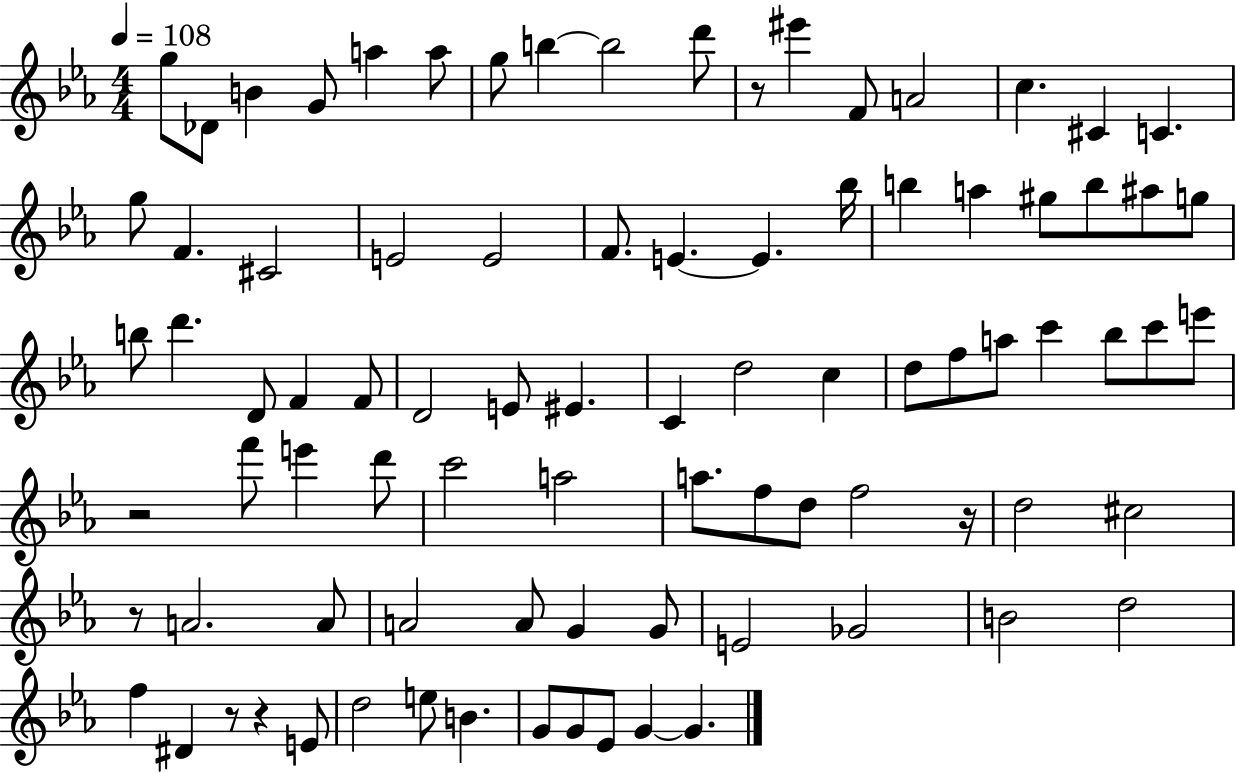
{
  \clef treble
  \numericTimeSignature
  \time 4/4
  \key ees \major
  \tempo 4 = 108
  g''8 des'8 b'4 g'8 a''4 a''8 | g''8 b''4~ b''2 d'''8 | r8 eis'''4 f'8 a'2 | c''4. cis'4 c'4. | \break g''8 f'4. cis'2 | e'2 e'2 | f'8. e'4.~ e'4. bes''16 | b''4 a''4 gis''8 b''8 ais''8 g''8 | \break b''8 d'''4. d'8 f'4 f'8 | d'2 e'8 eis'4. | c'4 d''2 c''4 | d''8 f''8 a''8 c'''4 bes''8 c'''8 e'''8 | \break r2 f'''8 e'''4 d'''8 | c'''2 a''2 | a''8. f''8 d''8 f''2 r16 | d''2 cis''2 | \break r8 a'2. a'8 | a'2 a'8 g'4 g'8 | e'2 ges'2 | b'2 d''2 | \break f''4 dis'4 r8 r4 e'8 | d''2 e''8 b'4. | g'8 g'8 ees'8 g'4~ g'4. | \bar "|."
}